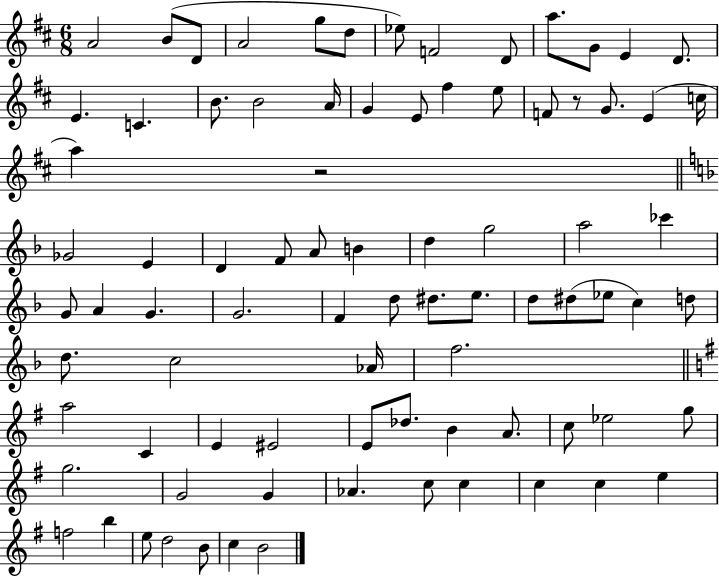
A4/h B4/e D4/e A4/h G5/e D5/e Eb5/e F4/h D4/e A5/e. G4/e E4/q D4/e. E4/q. C4/q. B4/e. B4/h A4/s G4/q E4/e F#5/q E5/e F4/e R/e G4/e. E4/q C5/s A5/q R/h Gb4/h E4/q D4/q F4/e A4/e B4/q D5/q G5/h A5/h Cb6/q G4/e A4/q G4/q. G4/h. F4/q D5/e D#5/e. E5/e. D5/e D#5/e Eb5/e C5/q D5/e D5/e. C5/h Ab4/s F5/h. A5/h C4/q E4/q E#4/h E4/e Db5/e. B4/q A4/e. C5/e Eb5/h G5/e G5/h. G4/h G4/q Ab4/q. C5/e C5/q C5/q C5/q E5/q F5/h B5/q E5/e D5/h B4/e C5/q B4/h